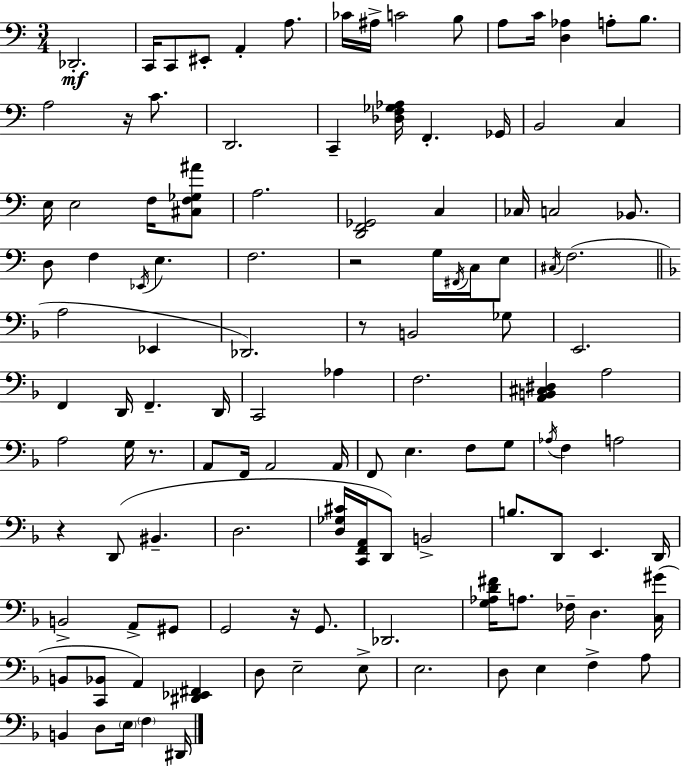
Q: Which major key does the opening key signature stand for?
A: C major